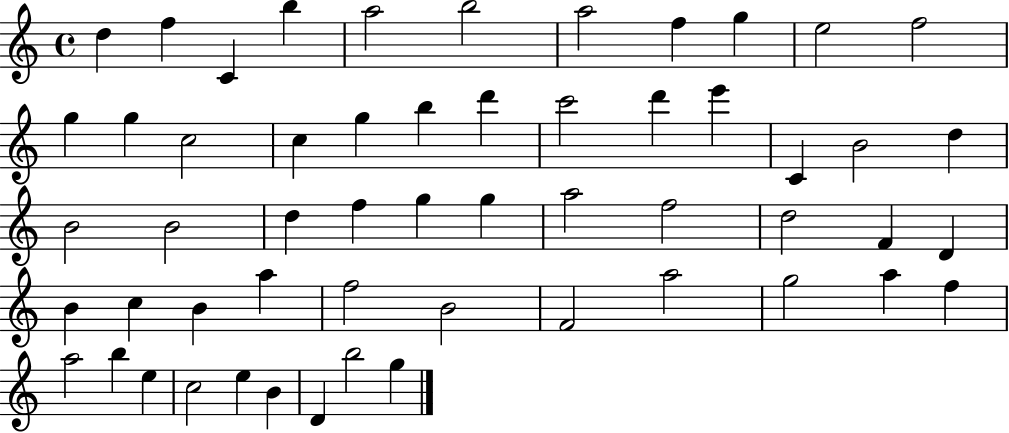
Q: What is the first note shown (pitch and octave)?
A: D5